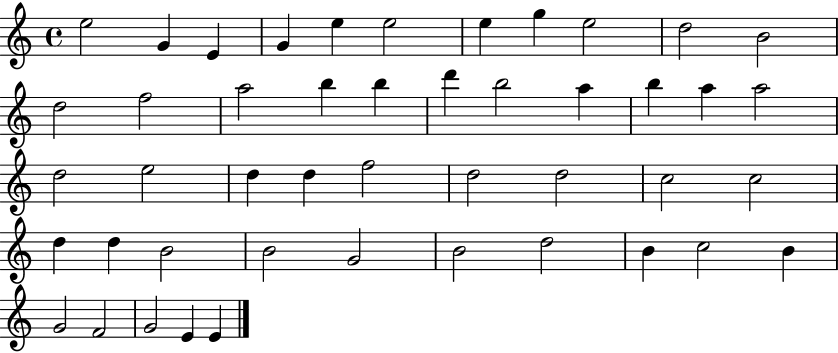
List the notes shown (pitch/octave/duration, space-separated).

E5/h G4/q E4/q G4/q E5/q E5/h E5/q G5/q E5/h D5/h B4/h D5/h F5/h A5/h B5/q B5/q D6/q B5/h A5/q B5/q A5/q A5/h D5/h E5/h D5/q D5/q F5/h D5/h D5/h C5/h C5/h D5/q D5/q B4/h B4/h G4/h B4/h D5/h B4/q C5/h B4/q G4/h F4/h G4/h E4/q E4/q